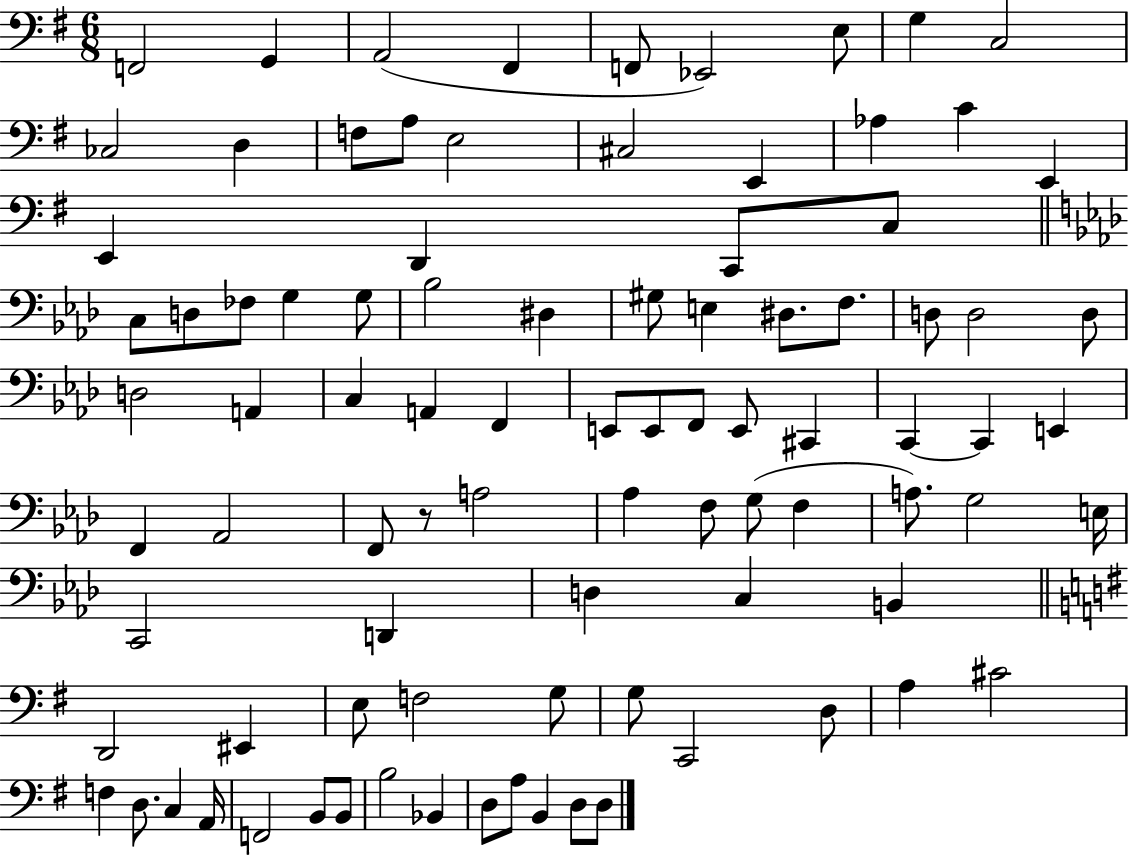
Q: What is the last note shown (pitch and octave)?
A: D3